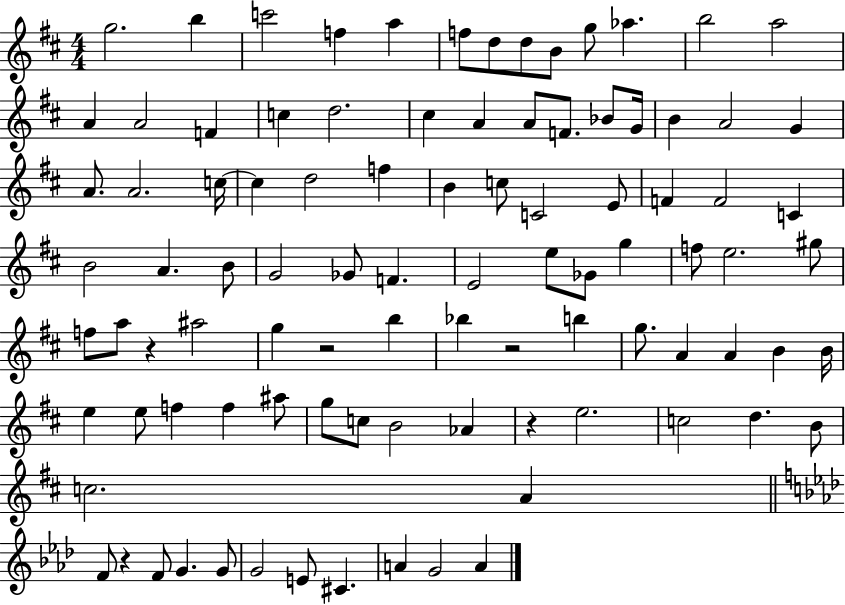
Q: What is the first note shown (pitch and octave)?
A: G5